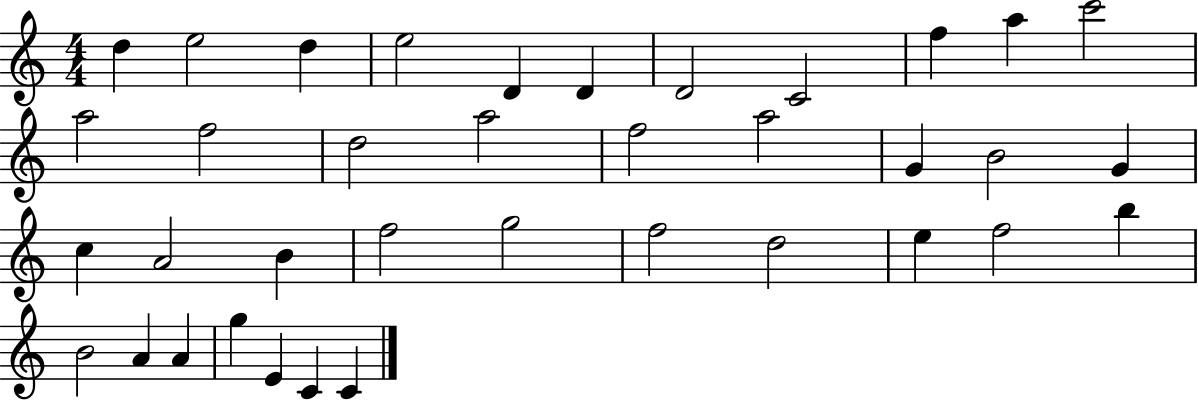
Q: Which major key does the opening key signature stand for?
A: C major